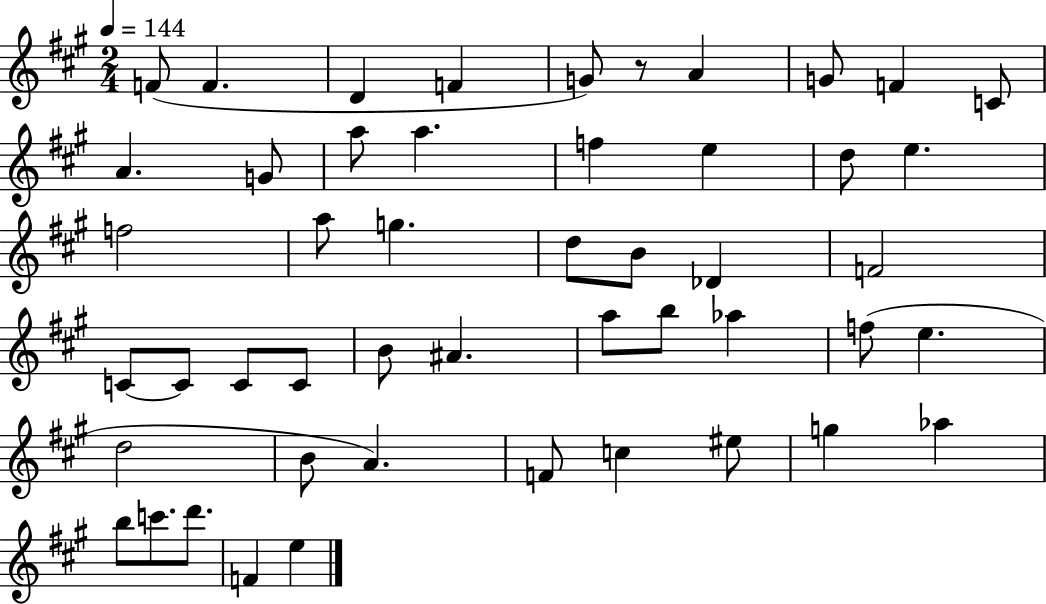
{
  \clef treble
  \numericTimeSignature
  \time 2/4
  \key a \major
  \tempo 4 = 144
  f'8( f'4. | d'4 f'4 | g'8) r8 a'4 | g'8 f'4 c'8 | \break a'4. g'8 | a''8 a''4. | f''4 e''4 | d''8 e''4. | \break f''2 | a''8 g''4. | d''8 b'8 des'4 | f'2 | \break c'8~ c'8 c'8 c'8 | b'8 ais'4. | a''8 b''8 aes''4 | f''8( e''4. | \break d''2 | b'8 a'4.) | f'8 c''4 eis''8 | g''4 aes''4 | \break b''8 c'''8. d'''8. | f'4 e''4 | \bar "|."
}